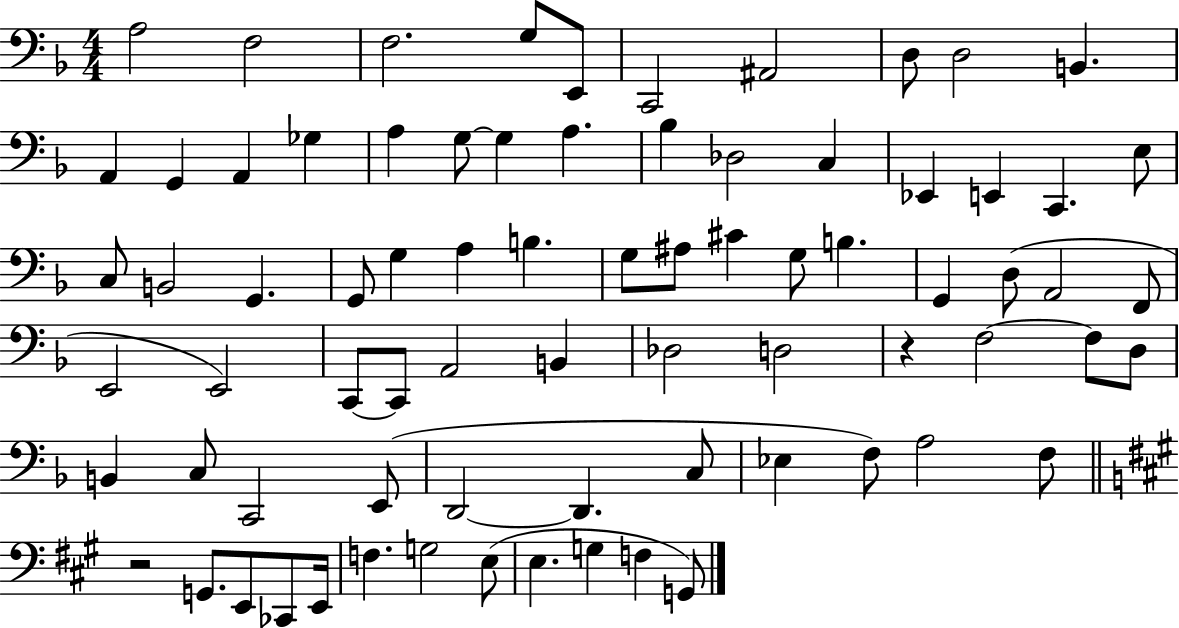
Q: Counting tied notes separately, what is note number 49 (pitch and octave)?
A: D3